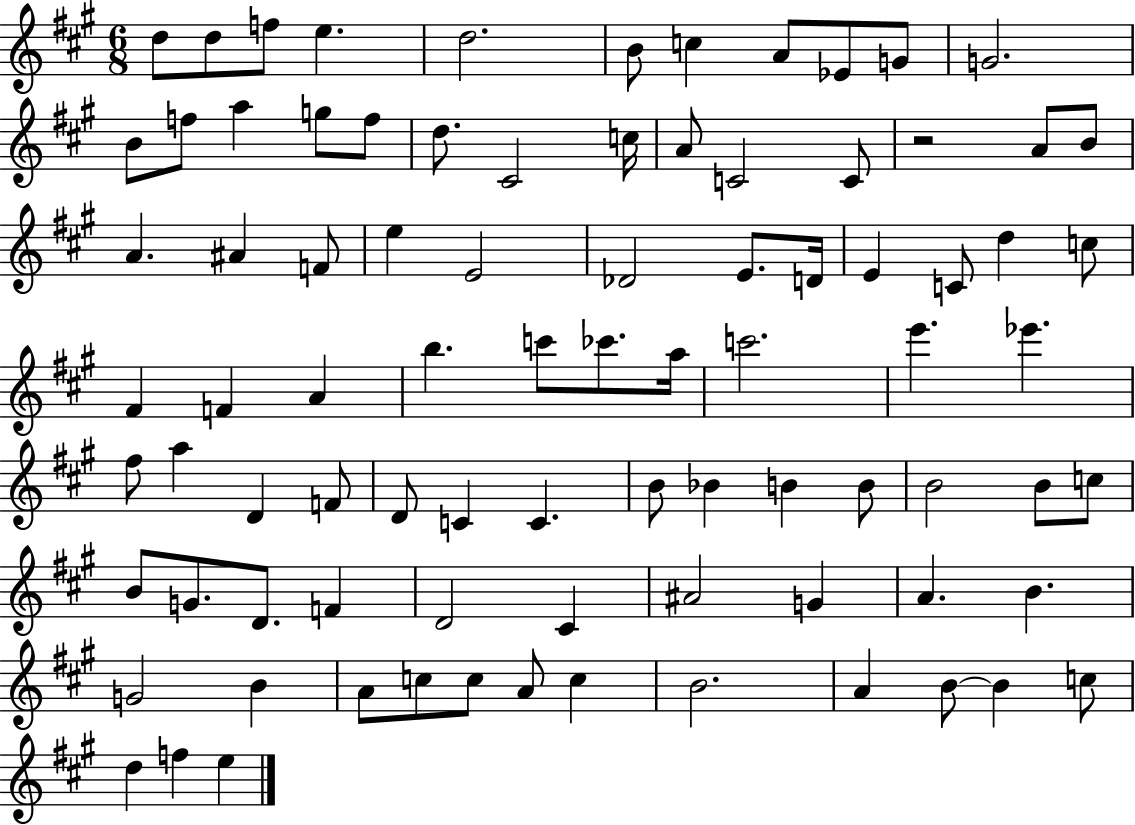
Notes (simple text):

D5/e D5/e F5/e E5/q. D5/h. B4/e C5/q A4/e Eb4/e G4/e G4/h. B4/e F5/e A5/q G5/e F5/e D5/e. C#4/h C5/s A4/e C4/h C4/e R/h A4/e B4/e A4/q. A#4/q F4/e E5/q E4/h Db4/h E4/e. D4/s E4/q C4/e D5/q C5/e F#4/q F4/q A4/q B5/q. C6/e Cb6/e. A5/s C6/h. E6/q. Eb6/q. F#5/e A5/q D4/q F4/e D4/e C4/q C4/q. B4/e Bb4/q B4/q B4/e B4/h B4/e C5/e B4/e G4/e. D4/e. F4/q D4/h C#4/q A#4/h G4/q A4/q. B4/q. G4/h B4/q A4/e C5/e C5/e A4/e C5/q B4/h. A4/q B4/e B4/q C5/e D5/q F5/q E5/q